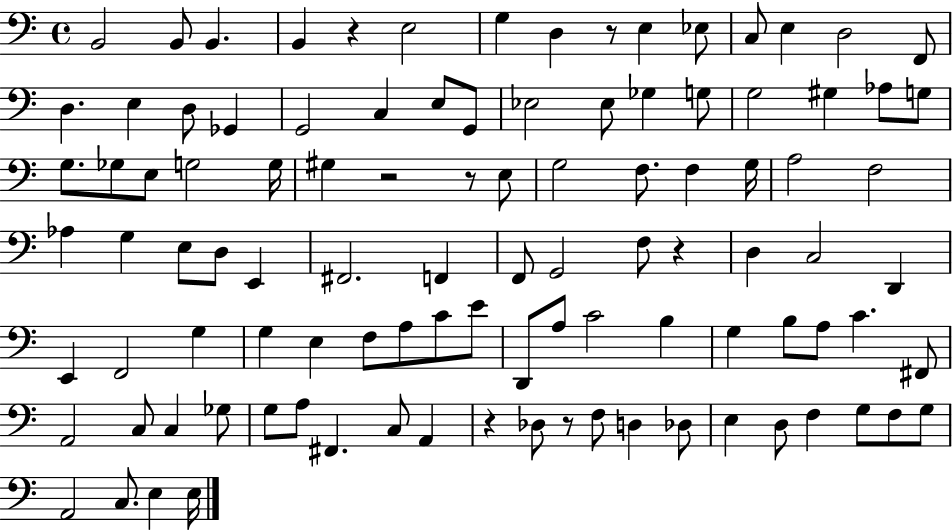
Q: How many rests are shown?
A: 7